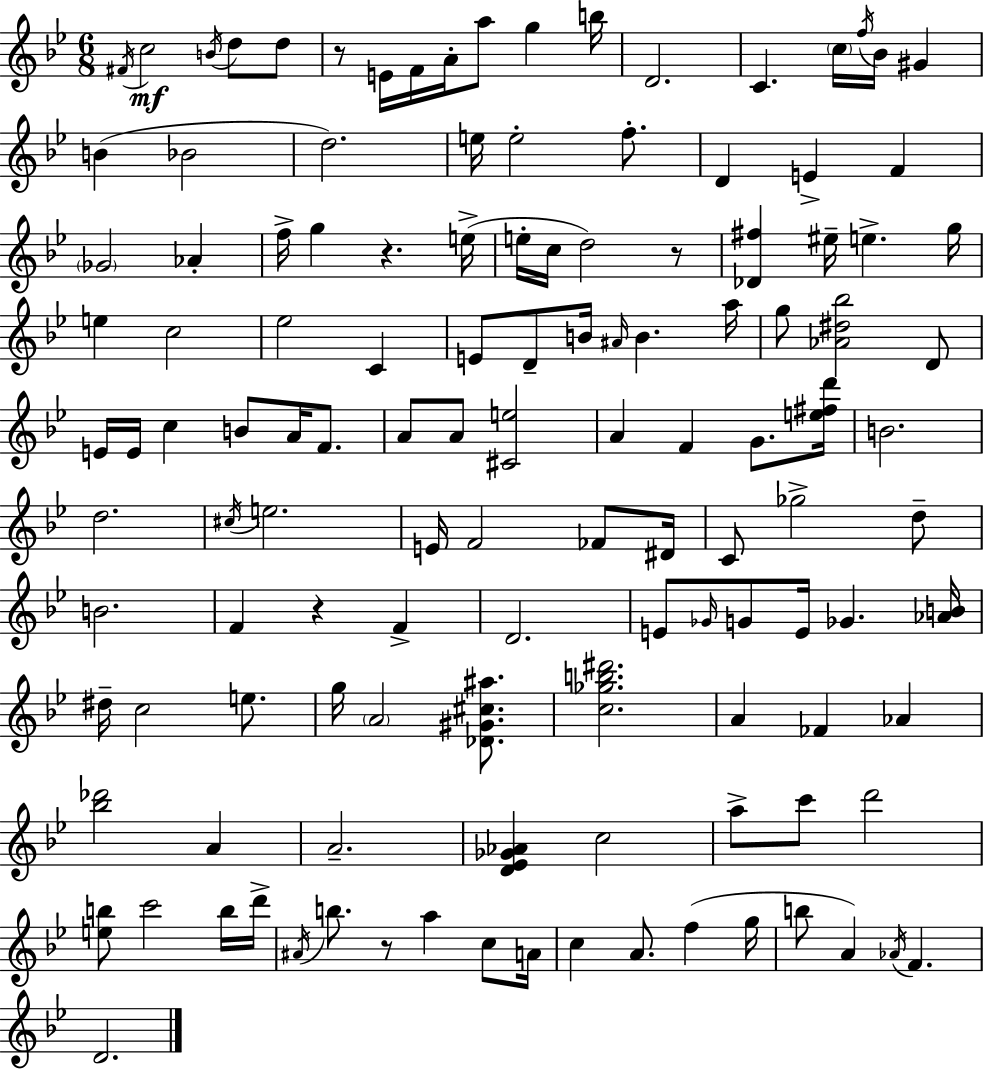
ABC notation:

X:1
T:
M:6/8
L:1/8
K:Gm
{/^F/2} !mf!c4 {/=B/2} d d | z =E/2 F/2 .A/2 a g2 =b/2 | D6 | C3 c/2 {/f/2} B/2 ^G2 |
(=B2 _B4 | d6) | =e/2 .=e4 .f3/2 | D2 !accent!=E2 F2 |
_G4 ._A2 | !accent!f/2 g2 z3 (!accent!=e/2 | .=e/2 c/2 d4) z | [_D^f]2 !tenuto!^e/2 !accent!=e3 g/2 |
=e2 c4 | e4 C2 | =E !tenuto!D =B/2 {^A/2} =B3 =a/2 | g [_A^db]4 =D |
=E/2 =E/2 c2 =B A/2 F3/2 | A A [^C=e]4 | A2 F2 G3/2 [=e^fd']/2 | =B6 |
d6 | {/^c/2} =e6 | =E/2 F4 _F ^D/2 | C !accent!_g4 !tenuto!d |
=B6 | F2 z2 !accent!F2 | D6 | =E {_G/2} =G =E/2 _G3 [_A=B]/2 |
!tenuto!^d/2 c4 =e3/2 | g/2 A4 [_D^G^c^a]3/2 | [c_g=b^d']6 | A2 _F2 _A2 |
[b_d']4 A2 | !tenuto!A6 | [DE_G_A]2 c4 | !accent!a c' d'4 |
[=e=b] c'4 =b/2 !accent!d'/2 | {/^A/2} =b3/2 z =a2 c =A/2 | c2 A3/2 (f2 g/2 | =b A2) {/_A/2} F3 |
D6 |]